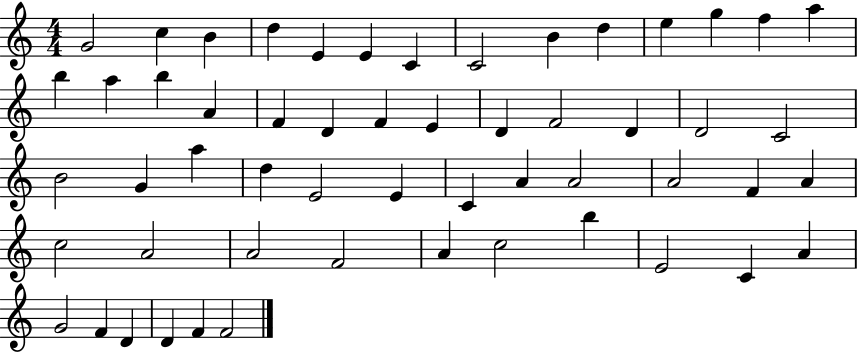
G4/h C5/q B4/q D5/q E4/q E4/q C4/q C4/h B4/q D5/q E5/q G5/q F5/q A5/q B5/q A5/q B5/q A4/q F4/q D4/q F4/q E4/q D4/q F4/h D4/q D4/h C4/h B4/h G4/q A5/q D5/q E4/h E4/q C4/q A4/q A4/h A4/h F4/q A4/q C5/h A4/h A4/h F4/h A4/q C5/h B5/q E4/h C4/q A4/q G4/h F4/q D4/q D4/q F4/q F4/h